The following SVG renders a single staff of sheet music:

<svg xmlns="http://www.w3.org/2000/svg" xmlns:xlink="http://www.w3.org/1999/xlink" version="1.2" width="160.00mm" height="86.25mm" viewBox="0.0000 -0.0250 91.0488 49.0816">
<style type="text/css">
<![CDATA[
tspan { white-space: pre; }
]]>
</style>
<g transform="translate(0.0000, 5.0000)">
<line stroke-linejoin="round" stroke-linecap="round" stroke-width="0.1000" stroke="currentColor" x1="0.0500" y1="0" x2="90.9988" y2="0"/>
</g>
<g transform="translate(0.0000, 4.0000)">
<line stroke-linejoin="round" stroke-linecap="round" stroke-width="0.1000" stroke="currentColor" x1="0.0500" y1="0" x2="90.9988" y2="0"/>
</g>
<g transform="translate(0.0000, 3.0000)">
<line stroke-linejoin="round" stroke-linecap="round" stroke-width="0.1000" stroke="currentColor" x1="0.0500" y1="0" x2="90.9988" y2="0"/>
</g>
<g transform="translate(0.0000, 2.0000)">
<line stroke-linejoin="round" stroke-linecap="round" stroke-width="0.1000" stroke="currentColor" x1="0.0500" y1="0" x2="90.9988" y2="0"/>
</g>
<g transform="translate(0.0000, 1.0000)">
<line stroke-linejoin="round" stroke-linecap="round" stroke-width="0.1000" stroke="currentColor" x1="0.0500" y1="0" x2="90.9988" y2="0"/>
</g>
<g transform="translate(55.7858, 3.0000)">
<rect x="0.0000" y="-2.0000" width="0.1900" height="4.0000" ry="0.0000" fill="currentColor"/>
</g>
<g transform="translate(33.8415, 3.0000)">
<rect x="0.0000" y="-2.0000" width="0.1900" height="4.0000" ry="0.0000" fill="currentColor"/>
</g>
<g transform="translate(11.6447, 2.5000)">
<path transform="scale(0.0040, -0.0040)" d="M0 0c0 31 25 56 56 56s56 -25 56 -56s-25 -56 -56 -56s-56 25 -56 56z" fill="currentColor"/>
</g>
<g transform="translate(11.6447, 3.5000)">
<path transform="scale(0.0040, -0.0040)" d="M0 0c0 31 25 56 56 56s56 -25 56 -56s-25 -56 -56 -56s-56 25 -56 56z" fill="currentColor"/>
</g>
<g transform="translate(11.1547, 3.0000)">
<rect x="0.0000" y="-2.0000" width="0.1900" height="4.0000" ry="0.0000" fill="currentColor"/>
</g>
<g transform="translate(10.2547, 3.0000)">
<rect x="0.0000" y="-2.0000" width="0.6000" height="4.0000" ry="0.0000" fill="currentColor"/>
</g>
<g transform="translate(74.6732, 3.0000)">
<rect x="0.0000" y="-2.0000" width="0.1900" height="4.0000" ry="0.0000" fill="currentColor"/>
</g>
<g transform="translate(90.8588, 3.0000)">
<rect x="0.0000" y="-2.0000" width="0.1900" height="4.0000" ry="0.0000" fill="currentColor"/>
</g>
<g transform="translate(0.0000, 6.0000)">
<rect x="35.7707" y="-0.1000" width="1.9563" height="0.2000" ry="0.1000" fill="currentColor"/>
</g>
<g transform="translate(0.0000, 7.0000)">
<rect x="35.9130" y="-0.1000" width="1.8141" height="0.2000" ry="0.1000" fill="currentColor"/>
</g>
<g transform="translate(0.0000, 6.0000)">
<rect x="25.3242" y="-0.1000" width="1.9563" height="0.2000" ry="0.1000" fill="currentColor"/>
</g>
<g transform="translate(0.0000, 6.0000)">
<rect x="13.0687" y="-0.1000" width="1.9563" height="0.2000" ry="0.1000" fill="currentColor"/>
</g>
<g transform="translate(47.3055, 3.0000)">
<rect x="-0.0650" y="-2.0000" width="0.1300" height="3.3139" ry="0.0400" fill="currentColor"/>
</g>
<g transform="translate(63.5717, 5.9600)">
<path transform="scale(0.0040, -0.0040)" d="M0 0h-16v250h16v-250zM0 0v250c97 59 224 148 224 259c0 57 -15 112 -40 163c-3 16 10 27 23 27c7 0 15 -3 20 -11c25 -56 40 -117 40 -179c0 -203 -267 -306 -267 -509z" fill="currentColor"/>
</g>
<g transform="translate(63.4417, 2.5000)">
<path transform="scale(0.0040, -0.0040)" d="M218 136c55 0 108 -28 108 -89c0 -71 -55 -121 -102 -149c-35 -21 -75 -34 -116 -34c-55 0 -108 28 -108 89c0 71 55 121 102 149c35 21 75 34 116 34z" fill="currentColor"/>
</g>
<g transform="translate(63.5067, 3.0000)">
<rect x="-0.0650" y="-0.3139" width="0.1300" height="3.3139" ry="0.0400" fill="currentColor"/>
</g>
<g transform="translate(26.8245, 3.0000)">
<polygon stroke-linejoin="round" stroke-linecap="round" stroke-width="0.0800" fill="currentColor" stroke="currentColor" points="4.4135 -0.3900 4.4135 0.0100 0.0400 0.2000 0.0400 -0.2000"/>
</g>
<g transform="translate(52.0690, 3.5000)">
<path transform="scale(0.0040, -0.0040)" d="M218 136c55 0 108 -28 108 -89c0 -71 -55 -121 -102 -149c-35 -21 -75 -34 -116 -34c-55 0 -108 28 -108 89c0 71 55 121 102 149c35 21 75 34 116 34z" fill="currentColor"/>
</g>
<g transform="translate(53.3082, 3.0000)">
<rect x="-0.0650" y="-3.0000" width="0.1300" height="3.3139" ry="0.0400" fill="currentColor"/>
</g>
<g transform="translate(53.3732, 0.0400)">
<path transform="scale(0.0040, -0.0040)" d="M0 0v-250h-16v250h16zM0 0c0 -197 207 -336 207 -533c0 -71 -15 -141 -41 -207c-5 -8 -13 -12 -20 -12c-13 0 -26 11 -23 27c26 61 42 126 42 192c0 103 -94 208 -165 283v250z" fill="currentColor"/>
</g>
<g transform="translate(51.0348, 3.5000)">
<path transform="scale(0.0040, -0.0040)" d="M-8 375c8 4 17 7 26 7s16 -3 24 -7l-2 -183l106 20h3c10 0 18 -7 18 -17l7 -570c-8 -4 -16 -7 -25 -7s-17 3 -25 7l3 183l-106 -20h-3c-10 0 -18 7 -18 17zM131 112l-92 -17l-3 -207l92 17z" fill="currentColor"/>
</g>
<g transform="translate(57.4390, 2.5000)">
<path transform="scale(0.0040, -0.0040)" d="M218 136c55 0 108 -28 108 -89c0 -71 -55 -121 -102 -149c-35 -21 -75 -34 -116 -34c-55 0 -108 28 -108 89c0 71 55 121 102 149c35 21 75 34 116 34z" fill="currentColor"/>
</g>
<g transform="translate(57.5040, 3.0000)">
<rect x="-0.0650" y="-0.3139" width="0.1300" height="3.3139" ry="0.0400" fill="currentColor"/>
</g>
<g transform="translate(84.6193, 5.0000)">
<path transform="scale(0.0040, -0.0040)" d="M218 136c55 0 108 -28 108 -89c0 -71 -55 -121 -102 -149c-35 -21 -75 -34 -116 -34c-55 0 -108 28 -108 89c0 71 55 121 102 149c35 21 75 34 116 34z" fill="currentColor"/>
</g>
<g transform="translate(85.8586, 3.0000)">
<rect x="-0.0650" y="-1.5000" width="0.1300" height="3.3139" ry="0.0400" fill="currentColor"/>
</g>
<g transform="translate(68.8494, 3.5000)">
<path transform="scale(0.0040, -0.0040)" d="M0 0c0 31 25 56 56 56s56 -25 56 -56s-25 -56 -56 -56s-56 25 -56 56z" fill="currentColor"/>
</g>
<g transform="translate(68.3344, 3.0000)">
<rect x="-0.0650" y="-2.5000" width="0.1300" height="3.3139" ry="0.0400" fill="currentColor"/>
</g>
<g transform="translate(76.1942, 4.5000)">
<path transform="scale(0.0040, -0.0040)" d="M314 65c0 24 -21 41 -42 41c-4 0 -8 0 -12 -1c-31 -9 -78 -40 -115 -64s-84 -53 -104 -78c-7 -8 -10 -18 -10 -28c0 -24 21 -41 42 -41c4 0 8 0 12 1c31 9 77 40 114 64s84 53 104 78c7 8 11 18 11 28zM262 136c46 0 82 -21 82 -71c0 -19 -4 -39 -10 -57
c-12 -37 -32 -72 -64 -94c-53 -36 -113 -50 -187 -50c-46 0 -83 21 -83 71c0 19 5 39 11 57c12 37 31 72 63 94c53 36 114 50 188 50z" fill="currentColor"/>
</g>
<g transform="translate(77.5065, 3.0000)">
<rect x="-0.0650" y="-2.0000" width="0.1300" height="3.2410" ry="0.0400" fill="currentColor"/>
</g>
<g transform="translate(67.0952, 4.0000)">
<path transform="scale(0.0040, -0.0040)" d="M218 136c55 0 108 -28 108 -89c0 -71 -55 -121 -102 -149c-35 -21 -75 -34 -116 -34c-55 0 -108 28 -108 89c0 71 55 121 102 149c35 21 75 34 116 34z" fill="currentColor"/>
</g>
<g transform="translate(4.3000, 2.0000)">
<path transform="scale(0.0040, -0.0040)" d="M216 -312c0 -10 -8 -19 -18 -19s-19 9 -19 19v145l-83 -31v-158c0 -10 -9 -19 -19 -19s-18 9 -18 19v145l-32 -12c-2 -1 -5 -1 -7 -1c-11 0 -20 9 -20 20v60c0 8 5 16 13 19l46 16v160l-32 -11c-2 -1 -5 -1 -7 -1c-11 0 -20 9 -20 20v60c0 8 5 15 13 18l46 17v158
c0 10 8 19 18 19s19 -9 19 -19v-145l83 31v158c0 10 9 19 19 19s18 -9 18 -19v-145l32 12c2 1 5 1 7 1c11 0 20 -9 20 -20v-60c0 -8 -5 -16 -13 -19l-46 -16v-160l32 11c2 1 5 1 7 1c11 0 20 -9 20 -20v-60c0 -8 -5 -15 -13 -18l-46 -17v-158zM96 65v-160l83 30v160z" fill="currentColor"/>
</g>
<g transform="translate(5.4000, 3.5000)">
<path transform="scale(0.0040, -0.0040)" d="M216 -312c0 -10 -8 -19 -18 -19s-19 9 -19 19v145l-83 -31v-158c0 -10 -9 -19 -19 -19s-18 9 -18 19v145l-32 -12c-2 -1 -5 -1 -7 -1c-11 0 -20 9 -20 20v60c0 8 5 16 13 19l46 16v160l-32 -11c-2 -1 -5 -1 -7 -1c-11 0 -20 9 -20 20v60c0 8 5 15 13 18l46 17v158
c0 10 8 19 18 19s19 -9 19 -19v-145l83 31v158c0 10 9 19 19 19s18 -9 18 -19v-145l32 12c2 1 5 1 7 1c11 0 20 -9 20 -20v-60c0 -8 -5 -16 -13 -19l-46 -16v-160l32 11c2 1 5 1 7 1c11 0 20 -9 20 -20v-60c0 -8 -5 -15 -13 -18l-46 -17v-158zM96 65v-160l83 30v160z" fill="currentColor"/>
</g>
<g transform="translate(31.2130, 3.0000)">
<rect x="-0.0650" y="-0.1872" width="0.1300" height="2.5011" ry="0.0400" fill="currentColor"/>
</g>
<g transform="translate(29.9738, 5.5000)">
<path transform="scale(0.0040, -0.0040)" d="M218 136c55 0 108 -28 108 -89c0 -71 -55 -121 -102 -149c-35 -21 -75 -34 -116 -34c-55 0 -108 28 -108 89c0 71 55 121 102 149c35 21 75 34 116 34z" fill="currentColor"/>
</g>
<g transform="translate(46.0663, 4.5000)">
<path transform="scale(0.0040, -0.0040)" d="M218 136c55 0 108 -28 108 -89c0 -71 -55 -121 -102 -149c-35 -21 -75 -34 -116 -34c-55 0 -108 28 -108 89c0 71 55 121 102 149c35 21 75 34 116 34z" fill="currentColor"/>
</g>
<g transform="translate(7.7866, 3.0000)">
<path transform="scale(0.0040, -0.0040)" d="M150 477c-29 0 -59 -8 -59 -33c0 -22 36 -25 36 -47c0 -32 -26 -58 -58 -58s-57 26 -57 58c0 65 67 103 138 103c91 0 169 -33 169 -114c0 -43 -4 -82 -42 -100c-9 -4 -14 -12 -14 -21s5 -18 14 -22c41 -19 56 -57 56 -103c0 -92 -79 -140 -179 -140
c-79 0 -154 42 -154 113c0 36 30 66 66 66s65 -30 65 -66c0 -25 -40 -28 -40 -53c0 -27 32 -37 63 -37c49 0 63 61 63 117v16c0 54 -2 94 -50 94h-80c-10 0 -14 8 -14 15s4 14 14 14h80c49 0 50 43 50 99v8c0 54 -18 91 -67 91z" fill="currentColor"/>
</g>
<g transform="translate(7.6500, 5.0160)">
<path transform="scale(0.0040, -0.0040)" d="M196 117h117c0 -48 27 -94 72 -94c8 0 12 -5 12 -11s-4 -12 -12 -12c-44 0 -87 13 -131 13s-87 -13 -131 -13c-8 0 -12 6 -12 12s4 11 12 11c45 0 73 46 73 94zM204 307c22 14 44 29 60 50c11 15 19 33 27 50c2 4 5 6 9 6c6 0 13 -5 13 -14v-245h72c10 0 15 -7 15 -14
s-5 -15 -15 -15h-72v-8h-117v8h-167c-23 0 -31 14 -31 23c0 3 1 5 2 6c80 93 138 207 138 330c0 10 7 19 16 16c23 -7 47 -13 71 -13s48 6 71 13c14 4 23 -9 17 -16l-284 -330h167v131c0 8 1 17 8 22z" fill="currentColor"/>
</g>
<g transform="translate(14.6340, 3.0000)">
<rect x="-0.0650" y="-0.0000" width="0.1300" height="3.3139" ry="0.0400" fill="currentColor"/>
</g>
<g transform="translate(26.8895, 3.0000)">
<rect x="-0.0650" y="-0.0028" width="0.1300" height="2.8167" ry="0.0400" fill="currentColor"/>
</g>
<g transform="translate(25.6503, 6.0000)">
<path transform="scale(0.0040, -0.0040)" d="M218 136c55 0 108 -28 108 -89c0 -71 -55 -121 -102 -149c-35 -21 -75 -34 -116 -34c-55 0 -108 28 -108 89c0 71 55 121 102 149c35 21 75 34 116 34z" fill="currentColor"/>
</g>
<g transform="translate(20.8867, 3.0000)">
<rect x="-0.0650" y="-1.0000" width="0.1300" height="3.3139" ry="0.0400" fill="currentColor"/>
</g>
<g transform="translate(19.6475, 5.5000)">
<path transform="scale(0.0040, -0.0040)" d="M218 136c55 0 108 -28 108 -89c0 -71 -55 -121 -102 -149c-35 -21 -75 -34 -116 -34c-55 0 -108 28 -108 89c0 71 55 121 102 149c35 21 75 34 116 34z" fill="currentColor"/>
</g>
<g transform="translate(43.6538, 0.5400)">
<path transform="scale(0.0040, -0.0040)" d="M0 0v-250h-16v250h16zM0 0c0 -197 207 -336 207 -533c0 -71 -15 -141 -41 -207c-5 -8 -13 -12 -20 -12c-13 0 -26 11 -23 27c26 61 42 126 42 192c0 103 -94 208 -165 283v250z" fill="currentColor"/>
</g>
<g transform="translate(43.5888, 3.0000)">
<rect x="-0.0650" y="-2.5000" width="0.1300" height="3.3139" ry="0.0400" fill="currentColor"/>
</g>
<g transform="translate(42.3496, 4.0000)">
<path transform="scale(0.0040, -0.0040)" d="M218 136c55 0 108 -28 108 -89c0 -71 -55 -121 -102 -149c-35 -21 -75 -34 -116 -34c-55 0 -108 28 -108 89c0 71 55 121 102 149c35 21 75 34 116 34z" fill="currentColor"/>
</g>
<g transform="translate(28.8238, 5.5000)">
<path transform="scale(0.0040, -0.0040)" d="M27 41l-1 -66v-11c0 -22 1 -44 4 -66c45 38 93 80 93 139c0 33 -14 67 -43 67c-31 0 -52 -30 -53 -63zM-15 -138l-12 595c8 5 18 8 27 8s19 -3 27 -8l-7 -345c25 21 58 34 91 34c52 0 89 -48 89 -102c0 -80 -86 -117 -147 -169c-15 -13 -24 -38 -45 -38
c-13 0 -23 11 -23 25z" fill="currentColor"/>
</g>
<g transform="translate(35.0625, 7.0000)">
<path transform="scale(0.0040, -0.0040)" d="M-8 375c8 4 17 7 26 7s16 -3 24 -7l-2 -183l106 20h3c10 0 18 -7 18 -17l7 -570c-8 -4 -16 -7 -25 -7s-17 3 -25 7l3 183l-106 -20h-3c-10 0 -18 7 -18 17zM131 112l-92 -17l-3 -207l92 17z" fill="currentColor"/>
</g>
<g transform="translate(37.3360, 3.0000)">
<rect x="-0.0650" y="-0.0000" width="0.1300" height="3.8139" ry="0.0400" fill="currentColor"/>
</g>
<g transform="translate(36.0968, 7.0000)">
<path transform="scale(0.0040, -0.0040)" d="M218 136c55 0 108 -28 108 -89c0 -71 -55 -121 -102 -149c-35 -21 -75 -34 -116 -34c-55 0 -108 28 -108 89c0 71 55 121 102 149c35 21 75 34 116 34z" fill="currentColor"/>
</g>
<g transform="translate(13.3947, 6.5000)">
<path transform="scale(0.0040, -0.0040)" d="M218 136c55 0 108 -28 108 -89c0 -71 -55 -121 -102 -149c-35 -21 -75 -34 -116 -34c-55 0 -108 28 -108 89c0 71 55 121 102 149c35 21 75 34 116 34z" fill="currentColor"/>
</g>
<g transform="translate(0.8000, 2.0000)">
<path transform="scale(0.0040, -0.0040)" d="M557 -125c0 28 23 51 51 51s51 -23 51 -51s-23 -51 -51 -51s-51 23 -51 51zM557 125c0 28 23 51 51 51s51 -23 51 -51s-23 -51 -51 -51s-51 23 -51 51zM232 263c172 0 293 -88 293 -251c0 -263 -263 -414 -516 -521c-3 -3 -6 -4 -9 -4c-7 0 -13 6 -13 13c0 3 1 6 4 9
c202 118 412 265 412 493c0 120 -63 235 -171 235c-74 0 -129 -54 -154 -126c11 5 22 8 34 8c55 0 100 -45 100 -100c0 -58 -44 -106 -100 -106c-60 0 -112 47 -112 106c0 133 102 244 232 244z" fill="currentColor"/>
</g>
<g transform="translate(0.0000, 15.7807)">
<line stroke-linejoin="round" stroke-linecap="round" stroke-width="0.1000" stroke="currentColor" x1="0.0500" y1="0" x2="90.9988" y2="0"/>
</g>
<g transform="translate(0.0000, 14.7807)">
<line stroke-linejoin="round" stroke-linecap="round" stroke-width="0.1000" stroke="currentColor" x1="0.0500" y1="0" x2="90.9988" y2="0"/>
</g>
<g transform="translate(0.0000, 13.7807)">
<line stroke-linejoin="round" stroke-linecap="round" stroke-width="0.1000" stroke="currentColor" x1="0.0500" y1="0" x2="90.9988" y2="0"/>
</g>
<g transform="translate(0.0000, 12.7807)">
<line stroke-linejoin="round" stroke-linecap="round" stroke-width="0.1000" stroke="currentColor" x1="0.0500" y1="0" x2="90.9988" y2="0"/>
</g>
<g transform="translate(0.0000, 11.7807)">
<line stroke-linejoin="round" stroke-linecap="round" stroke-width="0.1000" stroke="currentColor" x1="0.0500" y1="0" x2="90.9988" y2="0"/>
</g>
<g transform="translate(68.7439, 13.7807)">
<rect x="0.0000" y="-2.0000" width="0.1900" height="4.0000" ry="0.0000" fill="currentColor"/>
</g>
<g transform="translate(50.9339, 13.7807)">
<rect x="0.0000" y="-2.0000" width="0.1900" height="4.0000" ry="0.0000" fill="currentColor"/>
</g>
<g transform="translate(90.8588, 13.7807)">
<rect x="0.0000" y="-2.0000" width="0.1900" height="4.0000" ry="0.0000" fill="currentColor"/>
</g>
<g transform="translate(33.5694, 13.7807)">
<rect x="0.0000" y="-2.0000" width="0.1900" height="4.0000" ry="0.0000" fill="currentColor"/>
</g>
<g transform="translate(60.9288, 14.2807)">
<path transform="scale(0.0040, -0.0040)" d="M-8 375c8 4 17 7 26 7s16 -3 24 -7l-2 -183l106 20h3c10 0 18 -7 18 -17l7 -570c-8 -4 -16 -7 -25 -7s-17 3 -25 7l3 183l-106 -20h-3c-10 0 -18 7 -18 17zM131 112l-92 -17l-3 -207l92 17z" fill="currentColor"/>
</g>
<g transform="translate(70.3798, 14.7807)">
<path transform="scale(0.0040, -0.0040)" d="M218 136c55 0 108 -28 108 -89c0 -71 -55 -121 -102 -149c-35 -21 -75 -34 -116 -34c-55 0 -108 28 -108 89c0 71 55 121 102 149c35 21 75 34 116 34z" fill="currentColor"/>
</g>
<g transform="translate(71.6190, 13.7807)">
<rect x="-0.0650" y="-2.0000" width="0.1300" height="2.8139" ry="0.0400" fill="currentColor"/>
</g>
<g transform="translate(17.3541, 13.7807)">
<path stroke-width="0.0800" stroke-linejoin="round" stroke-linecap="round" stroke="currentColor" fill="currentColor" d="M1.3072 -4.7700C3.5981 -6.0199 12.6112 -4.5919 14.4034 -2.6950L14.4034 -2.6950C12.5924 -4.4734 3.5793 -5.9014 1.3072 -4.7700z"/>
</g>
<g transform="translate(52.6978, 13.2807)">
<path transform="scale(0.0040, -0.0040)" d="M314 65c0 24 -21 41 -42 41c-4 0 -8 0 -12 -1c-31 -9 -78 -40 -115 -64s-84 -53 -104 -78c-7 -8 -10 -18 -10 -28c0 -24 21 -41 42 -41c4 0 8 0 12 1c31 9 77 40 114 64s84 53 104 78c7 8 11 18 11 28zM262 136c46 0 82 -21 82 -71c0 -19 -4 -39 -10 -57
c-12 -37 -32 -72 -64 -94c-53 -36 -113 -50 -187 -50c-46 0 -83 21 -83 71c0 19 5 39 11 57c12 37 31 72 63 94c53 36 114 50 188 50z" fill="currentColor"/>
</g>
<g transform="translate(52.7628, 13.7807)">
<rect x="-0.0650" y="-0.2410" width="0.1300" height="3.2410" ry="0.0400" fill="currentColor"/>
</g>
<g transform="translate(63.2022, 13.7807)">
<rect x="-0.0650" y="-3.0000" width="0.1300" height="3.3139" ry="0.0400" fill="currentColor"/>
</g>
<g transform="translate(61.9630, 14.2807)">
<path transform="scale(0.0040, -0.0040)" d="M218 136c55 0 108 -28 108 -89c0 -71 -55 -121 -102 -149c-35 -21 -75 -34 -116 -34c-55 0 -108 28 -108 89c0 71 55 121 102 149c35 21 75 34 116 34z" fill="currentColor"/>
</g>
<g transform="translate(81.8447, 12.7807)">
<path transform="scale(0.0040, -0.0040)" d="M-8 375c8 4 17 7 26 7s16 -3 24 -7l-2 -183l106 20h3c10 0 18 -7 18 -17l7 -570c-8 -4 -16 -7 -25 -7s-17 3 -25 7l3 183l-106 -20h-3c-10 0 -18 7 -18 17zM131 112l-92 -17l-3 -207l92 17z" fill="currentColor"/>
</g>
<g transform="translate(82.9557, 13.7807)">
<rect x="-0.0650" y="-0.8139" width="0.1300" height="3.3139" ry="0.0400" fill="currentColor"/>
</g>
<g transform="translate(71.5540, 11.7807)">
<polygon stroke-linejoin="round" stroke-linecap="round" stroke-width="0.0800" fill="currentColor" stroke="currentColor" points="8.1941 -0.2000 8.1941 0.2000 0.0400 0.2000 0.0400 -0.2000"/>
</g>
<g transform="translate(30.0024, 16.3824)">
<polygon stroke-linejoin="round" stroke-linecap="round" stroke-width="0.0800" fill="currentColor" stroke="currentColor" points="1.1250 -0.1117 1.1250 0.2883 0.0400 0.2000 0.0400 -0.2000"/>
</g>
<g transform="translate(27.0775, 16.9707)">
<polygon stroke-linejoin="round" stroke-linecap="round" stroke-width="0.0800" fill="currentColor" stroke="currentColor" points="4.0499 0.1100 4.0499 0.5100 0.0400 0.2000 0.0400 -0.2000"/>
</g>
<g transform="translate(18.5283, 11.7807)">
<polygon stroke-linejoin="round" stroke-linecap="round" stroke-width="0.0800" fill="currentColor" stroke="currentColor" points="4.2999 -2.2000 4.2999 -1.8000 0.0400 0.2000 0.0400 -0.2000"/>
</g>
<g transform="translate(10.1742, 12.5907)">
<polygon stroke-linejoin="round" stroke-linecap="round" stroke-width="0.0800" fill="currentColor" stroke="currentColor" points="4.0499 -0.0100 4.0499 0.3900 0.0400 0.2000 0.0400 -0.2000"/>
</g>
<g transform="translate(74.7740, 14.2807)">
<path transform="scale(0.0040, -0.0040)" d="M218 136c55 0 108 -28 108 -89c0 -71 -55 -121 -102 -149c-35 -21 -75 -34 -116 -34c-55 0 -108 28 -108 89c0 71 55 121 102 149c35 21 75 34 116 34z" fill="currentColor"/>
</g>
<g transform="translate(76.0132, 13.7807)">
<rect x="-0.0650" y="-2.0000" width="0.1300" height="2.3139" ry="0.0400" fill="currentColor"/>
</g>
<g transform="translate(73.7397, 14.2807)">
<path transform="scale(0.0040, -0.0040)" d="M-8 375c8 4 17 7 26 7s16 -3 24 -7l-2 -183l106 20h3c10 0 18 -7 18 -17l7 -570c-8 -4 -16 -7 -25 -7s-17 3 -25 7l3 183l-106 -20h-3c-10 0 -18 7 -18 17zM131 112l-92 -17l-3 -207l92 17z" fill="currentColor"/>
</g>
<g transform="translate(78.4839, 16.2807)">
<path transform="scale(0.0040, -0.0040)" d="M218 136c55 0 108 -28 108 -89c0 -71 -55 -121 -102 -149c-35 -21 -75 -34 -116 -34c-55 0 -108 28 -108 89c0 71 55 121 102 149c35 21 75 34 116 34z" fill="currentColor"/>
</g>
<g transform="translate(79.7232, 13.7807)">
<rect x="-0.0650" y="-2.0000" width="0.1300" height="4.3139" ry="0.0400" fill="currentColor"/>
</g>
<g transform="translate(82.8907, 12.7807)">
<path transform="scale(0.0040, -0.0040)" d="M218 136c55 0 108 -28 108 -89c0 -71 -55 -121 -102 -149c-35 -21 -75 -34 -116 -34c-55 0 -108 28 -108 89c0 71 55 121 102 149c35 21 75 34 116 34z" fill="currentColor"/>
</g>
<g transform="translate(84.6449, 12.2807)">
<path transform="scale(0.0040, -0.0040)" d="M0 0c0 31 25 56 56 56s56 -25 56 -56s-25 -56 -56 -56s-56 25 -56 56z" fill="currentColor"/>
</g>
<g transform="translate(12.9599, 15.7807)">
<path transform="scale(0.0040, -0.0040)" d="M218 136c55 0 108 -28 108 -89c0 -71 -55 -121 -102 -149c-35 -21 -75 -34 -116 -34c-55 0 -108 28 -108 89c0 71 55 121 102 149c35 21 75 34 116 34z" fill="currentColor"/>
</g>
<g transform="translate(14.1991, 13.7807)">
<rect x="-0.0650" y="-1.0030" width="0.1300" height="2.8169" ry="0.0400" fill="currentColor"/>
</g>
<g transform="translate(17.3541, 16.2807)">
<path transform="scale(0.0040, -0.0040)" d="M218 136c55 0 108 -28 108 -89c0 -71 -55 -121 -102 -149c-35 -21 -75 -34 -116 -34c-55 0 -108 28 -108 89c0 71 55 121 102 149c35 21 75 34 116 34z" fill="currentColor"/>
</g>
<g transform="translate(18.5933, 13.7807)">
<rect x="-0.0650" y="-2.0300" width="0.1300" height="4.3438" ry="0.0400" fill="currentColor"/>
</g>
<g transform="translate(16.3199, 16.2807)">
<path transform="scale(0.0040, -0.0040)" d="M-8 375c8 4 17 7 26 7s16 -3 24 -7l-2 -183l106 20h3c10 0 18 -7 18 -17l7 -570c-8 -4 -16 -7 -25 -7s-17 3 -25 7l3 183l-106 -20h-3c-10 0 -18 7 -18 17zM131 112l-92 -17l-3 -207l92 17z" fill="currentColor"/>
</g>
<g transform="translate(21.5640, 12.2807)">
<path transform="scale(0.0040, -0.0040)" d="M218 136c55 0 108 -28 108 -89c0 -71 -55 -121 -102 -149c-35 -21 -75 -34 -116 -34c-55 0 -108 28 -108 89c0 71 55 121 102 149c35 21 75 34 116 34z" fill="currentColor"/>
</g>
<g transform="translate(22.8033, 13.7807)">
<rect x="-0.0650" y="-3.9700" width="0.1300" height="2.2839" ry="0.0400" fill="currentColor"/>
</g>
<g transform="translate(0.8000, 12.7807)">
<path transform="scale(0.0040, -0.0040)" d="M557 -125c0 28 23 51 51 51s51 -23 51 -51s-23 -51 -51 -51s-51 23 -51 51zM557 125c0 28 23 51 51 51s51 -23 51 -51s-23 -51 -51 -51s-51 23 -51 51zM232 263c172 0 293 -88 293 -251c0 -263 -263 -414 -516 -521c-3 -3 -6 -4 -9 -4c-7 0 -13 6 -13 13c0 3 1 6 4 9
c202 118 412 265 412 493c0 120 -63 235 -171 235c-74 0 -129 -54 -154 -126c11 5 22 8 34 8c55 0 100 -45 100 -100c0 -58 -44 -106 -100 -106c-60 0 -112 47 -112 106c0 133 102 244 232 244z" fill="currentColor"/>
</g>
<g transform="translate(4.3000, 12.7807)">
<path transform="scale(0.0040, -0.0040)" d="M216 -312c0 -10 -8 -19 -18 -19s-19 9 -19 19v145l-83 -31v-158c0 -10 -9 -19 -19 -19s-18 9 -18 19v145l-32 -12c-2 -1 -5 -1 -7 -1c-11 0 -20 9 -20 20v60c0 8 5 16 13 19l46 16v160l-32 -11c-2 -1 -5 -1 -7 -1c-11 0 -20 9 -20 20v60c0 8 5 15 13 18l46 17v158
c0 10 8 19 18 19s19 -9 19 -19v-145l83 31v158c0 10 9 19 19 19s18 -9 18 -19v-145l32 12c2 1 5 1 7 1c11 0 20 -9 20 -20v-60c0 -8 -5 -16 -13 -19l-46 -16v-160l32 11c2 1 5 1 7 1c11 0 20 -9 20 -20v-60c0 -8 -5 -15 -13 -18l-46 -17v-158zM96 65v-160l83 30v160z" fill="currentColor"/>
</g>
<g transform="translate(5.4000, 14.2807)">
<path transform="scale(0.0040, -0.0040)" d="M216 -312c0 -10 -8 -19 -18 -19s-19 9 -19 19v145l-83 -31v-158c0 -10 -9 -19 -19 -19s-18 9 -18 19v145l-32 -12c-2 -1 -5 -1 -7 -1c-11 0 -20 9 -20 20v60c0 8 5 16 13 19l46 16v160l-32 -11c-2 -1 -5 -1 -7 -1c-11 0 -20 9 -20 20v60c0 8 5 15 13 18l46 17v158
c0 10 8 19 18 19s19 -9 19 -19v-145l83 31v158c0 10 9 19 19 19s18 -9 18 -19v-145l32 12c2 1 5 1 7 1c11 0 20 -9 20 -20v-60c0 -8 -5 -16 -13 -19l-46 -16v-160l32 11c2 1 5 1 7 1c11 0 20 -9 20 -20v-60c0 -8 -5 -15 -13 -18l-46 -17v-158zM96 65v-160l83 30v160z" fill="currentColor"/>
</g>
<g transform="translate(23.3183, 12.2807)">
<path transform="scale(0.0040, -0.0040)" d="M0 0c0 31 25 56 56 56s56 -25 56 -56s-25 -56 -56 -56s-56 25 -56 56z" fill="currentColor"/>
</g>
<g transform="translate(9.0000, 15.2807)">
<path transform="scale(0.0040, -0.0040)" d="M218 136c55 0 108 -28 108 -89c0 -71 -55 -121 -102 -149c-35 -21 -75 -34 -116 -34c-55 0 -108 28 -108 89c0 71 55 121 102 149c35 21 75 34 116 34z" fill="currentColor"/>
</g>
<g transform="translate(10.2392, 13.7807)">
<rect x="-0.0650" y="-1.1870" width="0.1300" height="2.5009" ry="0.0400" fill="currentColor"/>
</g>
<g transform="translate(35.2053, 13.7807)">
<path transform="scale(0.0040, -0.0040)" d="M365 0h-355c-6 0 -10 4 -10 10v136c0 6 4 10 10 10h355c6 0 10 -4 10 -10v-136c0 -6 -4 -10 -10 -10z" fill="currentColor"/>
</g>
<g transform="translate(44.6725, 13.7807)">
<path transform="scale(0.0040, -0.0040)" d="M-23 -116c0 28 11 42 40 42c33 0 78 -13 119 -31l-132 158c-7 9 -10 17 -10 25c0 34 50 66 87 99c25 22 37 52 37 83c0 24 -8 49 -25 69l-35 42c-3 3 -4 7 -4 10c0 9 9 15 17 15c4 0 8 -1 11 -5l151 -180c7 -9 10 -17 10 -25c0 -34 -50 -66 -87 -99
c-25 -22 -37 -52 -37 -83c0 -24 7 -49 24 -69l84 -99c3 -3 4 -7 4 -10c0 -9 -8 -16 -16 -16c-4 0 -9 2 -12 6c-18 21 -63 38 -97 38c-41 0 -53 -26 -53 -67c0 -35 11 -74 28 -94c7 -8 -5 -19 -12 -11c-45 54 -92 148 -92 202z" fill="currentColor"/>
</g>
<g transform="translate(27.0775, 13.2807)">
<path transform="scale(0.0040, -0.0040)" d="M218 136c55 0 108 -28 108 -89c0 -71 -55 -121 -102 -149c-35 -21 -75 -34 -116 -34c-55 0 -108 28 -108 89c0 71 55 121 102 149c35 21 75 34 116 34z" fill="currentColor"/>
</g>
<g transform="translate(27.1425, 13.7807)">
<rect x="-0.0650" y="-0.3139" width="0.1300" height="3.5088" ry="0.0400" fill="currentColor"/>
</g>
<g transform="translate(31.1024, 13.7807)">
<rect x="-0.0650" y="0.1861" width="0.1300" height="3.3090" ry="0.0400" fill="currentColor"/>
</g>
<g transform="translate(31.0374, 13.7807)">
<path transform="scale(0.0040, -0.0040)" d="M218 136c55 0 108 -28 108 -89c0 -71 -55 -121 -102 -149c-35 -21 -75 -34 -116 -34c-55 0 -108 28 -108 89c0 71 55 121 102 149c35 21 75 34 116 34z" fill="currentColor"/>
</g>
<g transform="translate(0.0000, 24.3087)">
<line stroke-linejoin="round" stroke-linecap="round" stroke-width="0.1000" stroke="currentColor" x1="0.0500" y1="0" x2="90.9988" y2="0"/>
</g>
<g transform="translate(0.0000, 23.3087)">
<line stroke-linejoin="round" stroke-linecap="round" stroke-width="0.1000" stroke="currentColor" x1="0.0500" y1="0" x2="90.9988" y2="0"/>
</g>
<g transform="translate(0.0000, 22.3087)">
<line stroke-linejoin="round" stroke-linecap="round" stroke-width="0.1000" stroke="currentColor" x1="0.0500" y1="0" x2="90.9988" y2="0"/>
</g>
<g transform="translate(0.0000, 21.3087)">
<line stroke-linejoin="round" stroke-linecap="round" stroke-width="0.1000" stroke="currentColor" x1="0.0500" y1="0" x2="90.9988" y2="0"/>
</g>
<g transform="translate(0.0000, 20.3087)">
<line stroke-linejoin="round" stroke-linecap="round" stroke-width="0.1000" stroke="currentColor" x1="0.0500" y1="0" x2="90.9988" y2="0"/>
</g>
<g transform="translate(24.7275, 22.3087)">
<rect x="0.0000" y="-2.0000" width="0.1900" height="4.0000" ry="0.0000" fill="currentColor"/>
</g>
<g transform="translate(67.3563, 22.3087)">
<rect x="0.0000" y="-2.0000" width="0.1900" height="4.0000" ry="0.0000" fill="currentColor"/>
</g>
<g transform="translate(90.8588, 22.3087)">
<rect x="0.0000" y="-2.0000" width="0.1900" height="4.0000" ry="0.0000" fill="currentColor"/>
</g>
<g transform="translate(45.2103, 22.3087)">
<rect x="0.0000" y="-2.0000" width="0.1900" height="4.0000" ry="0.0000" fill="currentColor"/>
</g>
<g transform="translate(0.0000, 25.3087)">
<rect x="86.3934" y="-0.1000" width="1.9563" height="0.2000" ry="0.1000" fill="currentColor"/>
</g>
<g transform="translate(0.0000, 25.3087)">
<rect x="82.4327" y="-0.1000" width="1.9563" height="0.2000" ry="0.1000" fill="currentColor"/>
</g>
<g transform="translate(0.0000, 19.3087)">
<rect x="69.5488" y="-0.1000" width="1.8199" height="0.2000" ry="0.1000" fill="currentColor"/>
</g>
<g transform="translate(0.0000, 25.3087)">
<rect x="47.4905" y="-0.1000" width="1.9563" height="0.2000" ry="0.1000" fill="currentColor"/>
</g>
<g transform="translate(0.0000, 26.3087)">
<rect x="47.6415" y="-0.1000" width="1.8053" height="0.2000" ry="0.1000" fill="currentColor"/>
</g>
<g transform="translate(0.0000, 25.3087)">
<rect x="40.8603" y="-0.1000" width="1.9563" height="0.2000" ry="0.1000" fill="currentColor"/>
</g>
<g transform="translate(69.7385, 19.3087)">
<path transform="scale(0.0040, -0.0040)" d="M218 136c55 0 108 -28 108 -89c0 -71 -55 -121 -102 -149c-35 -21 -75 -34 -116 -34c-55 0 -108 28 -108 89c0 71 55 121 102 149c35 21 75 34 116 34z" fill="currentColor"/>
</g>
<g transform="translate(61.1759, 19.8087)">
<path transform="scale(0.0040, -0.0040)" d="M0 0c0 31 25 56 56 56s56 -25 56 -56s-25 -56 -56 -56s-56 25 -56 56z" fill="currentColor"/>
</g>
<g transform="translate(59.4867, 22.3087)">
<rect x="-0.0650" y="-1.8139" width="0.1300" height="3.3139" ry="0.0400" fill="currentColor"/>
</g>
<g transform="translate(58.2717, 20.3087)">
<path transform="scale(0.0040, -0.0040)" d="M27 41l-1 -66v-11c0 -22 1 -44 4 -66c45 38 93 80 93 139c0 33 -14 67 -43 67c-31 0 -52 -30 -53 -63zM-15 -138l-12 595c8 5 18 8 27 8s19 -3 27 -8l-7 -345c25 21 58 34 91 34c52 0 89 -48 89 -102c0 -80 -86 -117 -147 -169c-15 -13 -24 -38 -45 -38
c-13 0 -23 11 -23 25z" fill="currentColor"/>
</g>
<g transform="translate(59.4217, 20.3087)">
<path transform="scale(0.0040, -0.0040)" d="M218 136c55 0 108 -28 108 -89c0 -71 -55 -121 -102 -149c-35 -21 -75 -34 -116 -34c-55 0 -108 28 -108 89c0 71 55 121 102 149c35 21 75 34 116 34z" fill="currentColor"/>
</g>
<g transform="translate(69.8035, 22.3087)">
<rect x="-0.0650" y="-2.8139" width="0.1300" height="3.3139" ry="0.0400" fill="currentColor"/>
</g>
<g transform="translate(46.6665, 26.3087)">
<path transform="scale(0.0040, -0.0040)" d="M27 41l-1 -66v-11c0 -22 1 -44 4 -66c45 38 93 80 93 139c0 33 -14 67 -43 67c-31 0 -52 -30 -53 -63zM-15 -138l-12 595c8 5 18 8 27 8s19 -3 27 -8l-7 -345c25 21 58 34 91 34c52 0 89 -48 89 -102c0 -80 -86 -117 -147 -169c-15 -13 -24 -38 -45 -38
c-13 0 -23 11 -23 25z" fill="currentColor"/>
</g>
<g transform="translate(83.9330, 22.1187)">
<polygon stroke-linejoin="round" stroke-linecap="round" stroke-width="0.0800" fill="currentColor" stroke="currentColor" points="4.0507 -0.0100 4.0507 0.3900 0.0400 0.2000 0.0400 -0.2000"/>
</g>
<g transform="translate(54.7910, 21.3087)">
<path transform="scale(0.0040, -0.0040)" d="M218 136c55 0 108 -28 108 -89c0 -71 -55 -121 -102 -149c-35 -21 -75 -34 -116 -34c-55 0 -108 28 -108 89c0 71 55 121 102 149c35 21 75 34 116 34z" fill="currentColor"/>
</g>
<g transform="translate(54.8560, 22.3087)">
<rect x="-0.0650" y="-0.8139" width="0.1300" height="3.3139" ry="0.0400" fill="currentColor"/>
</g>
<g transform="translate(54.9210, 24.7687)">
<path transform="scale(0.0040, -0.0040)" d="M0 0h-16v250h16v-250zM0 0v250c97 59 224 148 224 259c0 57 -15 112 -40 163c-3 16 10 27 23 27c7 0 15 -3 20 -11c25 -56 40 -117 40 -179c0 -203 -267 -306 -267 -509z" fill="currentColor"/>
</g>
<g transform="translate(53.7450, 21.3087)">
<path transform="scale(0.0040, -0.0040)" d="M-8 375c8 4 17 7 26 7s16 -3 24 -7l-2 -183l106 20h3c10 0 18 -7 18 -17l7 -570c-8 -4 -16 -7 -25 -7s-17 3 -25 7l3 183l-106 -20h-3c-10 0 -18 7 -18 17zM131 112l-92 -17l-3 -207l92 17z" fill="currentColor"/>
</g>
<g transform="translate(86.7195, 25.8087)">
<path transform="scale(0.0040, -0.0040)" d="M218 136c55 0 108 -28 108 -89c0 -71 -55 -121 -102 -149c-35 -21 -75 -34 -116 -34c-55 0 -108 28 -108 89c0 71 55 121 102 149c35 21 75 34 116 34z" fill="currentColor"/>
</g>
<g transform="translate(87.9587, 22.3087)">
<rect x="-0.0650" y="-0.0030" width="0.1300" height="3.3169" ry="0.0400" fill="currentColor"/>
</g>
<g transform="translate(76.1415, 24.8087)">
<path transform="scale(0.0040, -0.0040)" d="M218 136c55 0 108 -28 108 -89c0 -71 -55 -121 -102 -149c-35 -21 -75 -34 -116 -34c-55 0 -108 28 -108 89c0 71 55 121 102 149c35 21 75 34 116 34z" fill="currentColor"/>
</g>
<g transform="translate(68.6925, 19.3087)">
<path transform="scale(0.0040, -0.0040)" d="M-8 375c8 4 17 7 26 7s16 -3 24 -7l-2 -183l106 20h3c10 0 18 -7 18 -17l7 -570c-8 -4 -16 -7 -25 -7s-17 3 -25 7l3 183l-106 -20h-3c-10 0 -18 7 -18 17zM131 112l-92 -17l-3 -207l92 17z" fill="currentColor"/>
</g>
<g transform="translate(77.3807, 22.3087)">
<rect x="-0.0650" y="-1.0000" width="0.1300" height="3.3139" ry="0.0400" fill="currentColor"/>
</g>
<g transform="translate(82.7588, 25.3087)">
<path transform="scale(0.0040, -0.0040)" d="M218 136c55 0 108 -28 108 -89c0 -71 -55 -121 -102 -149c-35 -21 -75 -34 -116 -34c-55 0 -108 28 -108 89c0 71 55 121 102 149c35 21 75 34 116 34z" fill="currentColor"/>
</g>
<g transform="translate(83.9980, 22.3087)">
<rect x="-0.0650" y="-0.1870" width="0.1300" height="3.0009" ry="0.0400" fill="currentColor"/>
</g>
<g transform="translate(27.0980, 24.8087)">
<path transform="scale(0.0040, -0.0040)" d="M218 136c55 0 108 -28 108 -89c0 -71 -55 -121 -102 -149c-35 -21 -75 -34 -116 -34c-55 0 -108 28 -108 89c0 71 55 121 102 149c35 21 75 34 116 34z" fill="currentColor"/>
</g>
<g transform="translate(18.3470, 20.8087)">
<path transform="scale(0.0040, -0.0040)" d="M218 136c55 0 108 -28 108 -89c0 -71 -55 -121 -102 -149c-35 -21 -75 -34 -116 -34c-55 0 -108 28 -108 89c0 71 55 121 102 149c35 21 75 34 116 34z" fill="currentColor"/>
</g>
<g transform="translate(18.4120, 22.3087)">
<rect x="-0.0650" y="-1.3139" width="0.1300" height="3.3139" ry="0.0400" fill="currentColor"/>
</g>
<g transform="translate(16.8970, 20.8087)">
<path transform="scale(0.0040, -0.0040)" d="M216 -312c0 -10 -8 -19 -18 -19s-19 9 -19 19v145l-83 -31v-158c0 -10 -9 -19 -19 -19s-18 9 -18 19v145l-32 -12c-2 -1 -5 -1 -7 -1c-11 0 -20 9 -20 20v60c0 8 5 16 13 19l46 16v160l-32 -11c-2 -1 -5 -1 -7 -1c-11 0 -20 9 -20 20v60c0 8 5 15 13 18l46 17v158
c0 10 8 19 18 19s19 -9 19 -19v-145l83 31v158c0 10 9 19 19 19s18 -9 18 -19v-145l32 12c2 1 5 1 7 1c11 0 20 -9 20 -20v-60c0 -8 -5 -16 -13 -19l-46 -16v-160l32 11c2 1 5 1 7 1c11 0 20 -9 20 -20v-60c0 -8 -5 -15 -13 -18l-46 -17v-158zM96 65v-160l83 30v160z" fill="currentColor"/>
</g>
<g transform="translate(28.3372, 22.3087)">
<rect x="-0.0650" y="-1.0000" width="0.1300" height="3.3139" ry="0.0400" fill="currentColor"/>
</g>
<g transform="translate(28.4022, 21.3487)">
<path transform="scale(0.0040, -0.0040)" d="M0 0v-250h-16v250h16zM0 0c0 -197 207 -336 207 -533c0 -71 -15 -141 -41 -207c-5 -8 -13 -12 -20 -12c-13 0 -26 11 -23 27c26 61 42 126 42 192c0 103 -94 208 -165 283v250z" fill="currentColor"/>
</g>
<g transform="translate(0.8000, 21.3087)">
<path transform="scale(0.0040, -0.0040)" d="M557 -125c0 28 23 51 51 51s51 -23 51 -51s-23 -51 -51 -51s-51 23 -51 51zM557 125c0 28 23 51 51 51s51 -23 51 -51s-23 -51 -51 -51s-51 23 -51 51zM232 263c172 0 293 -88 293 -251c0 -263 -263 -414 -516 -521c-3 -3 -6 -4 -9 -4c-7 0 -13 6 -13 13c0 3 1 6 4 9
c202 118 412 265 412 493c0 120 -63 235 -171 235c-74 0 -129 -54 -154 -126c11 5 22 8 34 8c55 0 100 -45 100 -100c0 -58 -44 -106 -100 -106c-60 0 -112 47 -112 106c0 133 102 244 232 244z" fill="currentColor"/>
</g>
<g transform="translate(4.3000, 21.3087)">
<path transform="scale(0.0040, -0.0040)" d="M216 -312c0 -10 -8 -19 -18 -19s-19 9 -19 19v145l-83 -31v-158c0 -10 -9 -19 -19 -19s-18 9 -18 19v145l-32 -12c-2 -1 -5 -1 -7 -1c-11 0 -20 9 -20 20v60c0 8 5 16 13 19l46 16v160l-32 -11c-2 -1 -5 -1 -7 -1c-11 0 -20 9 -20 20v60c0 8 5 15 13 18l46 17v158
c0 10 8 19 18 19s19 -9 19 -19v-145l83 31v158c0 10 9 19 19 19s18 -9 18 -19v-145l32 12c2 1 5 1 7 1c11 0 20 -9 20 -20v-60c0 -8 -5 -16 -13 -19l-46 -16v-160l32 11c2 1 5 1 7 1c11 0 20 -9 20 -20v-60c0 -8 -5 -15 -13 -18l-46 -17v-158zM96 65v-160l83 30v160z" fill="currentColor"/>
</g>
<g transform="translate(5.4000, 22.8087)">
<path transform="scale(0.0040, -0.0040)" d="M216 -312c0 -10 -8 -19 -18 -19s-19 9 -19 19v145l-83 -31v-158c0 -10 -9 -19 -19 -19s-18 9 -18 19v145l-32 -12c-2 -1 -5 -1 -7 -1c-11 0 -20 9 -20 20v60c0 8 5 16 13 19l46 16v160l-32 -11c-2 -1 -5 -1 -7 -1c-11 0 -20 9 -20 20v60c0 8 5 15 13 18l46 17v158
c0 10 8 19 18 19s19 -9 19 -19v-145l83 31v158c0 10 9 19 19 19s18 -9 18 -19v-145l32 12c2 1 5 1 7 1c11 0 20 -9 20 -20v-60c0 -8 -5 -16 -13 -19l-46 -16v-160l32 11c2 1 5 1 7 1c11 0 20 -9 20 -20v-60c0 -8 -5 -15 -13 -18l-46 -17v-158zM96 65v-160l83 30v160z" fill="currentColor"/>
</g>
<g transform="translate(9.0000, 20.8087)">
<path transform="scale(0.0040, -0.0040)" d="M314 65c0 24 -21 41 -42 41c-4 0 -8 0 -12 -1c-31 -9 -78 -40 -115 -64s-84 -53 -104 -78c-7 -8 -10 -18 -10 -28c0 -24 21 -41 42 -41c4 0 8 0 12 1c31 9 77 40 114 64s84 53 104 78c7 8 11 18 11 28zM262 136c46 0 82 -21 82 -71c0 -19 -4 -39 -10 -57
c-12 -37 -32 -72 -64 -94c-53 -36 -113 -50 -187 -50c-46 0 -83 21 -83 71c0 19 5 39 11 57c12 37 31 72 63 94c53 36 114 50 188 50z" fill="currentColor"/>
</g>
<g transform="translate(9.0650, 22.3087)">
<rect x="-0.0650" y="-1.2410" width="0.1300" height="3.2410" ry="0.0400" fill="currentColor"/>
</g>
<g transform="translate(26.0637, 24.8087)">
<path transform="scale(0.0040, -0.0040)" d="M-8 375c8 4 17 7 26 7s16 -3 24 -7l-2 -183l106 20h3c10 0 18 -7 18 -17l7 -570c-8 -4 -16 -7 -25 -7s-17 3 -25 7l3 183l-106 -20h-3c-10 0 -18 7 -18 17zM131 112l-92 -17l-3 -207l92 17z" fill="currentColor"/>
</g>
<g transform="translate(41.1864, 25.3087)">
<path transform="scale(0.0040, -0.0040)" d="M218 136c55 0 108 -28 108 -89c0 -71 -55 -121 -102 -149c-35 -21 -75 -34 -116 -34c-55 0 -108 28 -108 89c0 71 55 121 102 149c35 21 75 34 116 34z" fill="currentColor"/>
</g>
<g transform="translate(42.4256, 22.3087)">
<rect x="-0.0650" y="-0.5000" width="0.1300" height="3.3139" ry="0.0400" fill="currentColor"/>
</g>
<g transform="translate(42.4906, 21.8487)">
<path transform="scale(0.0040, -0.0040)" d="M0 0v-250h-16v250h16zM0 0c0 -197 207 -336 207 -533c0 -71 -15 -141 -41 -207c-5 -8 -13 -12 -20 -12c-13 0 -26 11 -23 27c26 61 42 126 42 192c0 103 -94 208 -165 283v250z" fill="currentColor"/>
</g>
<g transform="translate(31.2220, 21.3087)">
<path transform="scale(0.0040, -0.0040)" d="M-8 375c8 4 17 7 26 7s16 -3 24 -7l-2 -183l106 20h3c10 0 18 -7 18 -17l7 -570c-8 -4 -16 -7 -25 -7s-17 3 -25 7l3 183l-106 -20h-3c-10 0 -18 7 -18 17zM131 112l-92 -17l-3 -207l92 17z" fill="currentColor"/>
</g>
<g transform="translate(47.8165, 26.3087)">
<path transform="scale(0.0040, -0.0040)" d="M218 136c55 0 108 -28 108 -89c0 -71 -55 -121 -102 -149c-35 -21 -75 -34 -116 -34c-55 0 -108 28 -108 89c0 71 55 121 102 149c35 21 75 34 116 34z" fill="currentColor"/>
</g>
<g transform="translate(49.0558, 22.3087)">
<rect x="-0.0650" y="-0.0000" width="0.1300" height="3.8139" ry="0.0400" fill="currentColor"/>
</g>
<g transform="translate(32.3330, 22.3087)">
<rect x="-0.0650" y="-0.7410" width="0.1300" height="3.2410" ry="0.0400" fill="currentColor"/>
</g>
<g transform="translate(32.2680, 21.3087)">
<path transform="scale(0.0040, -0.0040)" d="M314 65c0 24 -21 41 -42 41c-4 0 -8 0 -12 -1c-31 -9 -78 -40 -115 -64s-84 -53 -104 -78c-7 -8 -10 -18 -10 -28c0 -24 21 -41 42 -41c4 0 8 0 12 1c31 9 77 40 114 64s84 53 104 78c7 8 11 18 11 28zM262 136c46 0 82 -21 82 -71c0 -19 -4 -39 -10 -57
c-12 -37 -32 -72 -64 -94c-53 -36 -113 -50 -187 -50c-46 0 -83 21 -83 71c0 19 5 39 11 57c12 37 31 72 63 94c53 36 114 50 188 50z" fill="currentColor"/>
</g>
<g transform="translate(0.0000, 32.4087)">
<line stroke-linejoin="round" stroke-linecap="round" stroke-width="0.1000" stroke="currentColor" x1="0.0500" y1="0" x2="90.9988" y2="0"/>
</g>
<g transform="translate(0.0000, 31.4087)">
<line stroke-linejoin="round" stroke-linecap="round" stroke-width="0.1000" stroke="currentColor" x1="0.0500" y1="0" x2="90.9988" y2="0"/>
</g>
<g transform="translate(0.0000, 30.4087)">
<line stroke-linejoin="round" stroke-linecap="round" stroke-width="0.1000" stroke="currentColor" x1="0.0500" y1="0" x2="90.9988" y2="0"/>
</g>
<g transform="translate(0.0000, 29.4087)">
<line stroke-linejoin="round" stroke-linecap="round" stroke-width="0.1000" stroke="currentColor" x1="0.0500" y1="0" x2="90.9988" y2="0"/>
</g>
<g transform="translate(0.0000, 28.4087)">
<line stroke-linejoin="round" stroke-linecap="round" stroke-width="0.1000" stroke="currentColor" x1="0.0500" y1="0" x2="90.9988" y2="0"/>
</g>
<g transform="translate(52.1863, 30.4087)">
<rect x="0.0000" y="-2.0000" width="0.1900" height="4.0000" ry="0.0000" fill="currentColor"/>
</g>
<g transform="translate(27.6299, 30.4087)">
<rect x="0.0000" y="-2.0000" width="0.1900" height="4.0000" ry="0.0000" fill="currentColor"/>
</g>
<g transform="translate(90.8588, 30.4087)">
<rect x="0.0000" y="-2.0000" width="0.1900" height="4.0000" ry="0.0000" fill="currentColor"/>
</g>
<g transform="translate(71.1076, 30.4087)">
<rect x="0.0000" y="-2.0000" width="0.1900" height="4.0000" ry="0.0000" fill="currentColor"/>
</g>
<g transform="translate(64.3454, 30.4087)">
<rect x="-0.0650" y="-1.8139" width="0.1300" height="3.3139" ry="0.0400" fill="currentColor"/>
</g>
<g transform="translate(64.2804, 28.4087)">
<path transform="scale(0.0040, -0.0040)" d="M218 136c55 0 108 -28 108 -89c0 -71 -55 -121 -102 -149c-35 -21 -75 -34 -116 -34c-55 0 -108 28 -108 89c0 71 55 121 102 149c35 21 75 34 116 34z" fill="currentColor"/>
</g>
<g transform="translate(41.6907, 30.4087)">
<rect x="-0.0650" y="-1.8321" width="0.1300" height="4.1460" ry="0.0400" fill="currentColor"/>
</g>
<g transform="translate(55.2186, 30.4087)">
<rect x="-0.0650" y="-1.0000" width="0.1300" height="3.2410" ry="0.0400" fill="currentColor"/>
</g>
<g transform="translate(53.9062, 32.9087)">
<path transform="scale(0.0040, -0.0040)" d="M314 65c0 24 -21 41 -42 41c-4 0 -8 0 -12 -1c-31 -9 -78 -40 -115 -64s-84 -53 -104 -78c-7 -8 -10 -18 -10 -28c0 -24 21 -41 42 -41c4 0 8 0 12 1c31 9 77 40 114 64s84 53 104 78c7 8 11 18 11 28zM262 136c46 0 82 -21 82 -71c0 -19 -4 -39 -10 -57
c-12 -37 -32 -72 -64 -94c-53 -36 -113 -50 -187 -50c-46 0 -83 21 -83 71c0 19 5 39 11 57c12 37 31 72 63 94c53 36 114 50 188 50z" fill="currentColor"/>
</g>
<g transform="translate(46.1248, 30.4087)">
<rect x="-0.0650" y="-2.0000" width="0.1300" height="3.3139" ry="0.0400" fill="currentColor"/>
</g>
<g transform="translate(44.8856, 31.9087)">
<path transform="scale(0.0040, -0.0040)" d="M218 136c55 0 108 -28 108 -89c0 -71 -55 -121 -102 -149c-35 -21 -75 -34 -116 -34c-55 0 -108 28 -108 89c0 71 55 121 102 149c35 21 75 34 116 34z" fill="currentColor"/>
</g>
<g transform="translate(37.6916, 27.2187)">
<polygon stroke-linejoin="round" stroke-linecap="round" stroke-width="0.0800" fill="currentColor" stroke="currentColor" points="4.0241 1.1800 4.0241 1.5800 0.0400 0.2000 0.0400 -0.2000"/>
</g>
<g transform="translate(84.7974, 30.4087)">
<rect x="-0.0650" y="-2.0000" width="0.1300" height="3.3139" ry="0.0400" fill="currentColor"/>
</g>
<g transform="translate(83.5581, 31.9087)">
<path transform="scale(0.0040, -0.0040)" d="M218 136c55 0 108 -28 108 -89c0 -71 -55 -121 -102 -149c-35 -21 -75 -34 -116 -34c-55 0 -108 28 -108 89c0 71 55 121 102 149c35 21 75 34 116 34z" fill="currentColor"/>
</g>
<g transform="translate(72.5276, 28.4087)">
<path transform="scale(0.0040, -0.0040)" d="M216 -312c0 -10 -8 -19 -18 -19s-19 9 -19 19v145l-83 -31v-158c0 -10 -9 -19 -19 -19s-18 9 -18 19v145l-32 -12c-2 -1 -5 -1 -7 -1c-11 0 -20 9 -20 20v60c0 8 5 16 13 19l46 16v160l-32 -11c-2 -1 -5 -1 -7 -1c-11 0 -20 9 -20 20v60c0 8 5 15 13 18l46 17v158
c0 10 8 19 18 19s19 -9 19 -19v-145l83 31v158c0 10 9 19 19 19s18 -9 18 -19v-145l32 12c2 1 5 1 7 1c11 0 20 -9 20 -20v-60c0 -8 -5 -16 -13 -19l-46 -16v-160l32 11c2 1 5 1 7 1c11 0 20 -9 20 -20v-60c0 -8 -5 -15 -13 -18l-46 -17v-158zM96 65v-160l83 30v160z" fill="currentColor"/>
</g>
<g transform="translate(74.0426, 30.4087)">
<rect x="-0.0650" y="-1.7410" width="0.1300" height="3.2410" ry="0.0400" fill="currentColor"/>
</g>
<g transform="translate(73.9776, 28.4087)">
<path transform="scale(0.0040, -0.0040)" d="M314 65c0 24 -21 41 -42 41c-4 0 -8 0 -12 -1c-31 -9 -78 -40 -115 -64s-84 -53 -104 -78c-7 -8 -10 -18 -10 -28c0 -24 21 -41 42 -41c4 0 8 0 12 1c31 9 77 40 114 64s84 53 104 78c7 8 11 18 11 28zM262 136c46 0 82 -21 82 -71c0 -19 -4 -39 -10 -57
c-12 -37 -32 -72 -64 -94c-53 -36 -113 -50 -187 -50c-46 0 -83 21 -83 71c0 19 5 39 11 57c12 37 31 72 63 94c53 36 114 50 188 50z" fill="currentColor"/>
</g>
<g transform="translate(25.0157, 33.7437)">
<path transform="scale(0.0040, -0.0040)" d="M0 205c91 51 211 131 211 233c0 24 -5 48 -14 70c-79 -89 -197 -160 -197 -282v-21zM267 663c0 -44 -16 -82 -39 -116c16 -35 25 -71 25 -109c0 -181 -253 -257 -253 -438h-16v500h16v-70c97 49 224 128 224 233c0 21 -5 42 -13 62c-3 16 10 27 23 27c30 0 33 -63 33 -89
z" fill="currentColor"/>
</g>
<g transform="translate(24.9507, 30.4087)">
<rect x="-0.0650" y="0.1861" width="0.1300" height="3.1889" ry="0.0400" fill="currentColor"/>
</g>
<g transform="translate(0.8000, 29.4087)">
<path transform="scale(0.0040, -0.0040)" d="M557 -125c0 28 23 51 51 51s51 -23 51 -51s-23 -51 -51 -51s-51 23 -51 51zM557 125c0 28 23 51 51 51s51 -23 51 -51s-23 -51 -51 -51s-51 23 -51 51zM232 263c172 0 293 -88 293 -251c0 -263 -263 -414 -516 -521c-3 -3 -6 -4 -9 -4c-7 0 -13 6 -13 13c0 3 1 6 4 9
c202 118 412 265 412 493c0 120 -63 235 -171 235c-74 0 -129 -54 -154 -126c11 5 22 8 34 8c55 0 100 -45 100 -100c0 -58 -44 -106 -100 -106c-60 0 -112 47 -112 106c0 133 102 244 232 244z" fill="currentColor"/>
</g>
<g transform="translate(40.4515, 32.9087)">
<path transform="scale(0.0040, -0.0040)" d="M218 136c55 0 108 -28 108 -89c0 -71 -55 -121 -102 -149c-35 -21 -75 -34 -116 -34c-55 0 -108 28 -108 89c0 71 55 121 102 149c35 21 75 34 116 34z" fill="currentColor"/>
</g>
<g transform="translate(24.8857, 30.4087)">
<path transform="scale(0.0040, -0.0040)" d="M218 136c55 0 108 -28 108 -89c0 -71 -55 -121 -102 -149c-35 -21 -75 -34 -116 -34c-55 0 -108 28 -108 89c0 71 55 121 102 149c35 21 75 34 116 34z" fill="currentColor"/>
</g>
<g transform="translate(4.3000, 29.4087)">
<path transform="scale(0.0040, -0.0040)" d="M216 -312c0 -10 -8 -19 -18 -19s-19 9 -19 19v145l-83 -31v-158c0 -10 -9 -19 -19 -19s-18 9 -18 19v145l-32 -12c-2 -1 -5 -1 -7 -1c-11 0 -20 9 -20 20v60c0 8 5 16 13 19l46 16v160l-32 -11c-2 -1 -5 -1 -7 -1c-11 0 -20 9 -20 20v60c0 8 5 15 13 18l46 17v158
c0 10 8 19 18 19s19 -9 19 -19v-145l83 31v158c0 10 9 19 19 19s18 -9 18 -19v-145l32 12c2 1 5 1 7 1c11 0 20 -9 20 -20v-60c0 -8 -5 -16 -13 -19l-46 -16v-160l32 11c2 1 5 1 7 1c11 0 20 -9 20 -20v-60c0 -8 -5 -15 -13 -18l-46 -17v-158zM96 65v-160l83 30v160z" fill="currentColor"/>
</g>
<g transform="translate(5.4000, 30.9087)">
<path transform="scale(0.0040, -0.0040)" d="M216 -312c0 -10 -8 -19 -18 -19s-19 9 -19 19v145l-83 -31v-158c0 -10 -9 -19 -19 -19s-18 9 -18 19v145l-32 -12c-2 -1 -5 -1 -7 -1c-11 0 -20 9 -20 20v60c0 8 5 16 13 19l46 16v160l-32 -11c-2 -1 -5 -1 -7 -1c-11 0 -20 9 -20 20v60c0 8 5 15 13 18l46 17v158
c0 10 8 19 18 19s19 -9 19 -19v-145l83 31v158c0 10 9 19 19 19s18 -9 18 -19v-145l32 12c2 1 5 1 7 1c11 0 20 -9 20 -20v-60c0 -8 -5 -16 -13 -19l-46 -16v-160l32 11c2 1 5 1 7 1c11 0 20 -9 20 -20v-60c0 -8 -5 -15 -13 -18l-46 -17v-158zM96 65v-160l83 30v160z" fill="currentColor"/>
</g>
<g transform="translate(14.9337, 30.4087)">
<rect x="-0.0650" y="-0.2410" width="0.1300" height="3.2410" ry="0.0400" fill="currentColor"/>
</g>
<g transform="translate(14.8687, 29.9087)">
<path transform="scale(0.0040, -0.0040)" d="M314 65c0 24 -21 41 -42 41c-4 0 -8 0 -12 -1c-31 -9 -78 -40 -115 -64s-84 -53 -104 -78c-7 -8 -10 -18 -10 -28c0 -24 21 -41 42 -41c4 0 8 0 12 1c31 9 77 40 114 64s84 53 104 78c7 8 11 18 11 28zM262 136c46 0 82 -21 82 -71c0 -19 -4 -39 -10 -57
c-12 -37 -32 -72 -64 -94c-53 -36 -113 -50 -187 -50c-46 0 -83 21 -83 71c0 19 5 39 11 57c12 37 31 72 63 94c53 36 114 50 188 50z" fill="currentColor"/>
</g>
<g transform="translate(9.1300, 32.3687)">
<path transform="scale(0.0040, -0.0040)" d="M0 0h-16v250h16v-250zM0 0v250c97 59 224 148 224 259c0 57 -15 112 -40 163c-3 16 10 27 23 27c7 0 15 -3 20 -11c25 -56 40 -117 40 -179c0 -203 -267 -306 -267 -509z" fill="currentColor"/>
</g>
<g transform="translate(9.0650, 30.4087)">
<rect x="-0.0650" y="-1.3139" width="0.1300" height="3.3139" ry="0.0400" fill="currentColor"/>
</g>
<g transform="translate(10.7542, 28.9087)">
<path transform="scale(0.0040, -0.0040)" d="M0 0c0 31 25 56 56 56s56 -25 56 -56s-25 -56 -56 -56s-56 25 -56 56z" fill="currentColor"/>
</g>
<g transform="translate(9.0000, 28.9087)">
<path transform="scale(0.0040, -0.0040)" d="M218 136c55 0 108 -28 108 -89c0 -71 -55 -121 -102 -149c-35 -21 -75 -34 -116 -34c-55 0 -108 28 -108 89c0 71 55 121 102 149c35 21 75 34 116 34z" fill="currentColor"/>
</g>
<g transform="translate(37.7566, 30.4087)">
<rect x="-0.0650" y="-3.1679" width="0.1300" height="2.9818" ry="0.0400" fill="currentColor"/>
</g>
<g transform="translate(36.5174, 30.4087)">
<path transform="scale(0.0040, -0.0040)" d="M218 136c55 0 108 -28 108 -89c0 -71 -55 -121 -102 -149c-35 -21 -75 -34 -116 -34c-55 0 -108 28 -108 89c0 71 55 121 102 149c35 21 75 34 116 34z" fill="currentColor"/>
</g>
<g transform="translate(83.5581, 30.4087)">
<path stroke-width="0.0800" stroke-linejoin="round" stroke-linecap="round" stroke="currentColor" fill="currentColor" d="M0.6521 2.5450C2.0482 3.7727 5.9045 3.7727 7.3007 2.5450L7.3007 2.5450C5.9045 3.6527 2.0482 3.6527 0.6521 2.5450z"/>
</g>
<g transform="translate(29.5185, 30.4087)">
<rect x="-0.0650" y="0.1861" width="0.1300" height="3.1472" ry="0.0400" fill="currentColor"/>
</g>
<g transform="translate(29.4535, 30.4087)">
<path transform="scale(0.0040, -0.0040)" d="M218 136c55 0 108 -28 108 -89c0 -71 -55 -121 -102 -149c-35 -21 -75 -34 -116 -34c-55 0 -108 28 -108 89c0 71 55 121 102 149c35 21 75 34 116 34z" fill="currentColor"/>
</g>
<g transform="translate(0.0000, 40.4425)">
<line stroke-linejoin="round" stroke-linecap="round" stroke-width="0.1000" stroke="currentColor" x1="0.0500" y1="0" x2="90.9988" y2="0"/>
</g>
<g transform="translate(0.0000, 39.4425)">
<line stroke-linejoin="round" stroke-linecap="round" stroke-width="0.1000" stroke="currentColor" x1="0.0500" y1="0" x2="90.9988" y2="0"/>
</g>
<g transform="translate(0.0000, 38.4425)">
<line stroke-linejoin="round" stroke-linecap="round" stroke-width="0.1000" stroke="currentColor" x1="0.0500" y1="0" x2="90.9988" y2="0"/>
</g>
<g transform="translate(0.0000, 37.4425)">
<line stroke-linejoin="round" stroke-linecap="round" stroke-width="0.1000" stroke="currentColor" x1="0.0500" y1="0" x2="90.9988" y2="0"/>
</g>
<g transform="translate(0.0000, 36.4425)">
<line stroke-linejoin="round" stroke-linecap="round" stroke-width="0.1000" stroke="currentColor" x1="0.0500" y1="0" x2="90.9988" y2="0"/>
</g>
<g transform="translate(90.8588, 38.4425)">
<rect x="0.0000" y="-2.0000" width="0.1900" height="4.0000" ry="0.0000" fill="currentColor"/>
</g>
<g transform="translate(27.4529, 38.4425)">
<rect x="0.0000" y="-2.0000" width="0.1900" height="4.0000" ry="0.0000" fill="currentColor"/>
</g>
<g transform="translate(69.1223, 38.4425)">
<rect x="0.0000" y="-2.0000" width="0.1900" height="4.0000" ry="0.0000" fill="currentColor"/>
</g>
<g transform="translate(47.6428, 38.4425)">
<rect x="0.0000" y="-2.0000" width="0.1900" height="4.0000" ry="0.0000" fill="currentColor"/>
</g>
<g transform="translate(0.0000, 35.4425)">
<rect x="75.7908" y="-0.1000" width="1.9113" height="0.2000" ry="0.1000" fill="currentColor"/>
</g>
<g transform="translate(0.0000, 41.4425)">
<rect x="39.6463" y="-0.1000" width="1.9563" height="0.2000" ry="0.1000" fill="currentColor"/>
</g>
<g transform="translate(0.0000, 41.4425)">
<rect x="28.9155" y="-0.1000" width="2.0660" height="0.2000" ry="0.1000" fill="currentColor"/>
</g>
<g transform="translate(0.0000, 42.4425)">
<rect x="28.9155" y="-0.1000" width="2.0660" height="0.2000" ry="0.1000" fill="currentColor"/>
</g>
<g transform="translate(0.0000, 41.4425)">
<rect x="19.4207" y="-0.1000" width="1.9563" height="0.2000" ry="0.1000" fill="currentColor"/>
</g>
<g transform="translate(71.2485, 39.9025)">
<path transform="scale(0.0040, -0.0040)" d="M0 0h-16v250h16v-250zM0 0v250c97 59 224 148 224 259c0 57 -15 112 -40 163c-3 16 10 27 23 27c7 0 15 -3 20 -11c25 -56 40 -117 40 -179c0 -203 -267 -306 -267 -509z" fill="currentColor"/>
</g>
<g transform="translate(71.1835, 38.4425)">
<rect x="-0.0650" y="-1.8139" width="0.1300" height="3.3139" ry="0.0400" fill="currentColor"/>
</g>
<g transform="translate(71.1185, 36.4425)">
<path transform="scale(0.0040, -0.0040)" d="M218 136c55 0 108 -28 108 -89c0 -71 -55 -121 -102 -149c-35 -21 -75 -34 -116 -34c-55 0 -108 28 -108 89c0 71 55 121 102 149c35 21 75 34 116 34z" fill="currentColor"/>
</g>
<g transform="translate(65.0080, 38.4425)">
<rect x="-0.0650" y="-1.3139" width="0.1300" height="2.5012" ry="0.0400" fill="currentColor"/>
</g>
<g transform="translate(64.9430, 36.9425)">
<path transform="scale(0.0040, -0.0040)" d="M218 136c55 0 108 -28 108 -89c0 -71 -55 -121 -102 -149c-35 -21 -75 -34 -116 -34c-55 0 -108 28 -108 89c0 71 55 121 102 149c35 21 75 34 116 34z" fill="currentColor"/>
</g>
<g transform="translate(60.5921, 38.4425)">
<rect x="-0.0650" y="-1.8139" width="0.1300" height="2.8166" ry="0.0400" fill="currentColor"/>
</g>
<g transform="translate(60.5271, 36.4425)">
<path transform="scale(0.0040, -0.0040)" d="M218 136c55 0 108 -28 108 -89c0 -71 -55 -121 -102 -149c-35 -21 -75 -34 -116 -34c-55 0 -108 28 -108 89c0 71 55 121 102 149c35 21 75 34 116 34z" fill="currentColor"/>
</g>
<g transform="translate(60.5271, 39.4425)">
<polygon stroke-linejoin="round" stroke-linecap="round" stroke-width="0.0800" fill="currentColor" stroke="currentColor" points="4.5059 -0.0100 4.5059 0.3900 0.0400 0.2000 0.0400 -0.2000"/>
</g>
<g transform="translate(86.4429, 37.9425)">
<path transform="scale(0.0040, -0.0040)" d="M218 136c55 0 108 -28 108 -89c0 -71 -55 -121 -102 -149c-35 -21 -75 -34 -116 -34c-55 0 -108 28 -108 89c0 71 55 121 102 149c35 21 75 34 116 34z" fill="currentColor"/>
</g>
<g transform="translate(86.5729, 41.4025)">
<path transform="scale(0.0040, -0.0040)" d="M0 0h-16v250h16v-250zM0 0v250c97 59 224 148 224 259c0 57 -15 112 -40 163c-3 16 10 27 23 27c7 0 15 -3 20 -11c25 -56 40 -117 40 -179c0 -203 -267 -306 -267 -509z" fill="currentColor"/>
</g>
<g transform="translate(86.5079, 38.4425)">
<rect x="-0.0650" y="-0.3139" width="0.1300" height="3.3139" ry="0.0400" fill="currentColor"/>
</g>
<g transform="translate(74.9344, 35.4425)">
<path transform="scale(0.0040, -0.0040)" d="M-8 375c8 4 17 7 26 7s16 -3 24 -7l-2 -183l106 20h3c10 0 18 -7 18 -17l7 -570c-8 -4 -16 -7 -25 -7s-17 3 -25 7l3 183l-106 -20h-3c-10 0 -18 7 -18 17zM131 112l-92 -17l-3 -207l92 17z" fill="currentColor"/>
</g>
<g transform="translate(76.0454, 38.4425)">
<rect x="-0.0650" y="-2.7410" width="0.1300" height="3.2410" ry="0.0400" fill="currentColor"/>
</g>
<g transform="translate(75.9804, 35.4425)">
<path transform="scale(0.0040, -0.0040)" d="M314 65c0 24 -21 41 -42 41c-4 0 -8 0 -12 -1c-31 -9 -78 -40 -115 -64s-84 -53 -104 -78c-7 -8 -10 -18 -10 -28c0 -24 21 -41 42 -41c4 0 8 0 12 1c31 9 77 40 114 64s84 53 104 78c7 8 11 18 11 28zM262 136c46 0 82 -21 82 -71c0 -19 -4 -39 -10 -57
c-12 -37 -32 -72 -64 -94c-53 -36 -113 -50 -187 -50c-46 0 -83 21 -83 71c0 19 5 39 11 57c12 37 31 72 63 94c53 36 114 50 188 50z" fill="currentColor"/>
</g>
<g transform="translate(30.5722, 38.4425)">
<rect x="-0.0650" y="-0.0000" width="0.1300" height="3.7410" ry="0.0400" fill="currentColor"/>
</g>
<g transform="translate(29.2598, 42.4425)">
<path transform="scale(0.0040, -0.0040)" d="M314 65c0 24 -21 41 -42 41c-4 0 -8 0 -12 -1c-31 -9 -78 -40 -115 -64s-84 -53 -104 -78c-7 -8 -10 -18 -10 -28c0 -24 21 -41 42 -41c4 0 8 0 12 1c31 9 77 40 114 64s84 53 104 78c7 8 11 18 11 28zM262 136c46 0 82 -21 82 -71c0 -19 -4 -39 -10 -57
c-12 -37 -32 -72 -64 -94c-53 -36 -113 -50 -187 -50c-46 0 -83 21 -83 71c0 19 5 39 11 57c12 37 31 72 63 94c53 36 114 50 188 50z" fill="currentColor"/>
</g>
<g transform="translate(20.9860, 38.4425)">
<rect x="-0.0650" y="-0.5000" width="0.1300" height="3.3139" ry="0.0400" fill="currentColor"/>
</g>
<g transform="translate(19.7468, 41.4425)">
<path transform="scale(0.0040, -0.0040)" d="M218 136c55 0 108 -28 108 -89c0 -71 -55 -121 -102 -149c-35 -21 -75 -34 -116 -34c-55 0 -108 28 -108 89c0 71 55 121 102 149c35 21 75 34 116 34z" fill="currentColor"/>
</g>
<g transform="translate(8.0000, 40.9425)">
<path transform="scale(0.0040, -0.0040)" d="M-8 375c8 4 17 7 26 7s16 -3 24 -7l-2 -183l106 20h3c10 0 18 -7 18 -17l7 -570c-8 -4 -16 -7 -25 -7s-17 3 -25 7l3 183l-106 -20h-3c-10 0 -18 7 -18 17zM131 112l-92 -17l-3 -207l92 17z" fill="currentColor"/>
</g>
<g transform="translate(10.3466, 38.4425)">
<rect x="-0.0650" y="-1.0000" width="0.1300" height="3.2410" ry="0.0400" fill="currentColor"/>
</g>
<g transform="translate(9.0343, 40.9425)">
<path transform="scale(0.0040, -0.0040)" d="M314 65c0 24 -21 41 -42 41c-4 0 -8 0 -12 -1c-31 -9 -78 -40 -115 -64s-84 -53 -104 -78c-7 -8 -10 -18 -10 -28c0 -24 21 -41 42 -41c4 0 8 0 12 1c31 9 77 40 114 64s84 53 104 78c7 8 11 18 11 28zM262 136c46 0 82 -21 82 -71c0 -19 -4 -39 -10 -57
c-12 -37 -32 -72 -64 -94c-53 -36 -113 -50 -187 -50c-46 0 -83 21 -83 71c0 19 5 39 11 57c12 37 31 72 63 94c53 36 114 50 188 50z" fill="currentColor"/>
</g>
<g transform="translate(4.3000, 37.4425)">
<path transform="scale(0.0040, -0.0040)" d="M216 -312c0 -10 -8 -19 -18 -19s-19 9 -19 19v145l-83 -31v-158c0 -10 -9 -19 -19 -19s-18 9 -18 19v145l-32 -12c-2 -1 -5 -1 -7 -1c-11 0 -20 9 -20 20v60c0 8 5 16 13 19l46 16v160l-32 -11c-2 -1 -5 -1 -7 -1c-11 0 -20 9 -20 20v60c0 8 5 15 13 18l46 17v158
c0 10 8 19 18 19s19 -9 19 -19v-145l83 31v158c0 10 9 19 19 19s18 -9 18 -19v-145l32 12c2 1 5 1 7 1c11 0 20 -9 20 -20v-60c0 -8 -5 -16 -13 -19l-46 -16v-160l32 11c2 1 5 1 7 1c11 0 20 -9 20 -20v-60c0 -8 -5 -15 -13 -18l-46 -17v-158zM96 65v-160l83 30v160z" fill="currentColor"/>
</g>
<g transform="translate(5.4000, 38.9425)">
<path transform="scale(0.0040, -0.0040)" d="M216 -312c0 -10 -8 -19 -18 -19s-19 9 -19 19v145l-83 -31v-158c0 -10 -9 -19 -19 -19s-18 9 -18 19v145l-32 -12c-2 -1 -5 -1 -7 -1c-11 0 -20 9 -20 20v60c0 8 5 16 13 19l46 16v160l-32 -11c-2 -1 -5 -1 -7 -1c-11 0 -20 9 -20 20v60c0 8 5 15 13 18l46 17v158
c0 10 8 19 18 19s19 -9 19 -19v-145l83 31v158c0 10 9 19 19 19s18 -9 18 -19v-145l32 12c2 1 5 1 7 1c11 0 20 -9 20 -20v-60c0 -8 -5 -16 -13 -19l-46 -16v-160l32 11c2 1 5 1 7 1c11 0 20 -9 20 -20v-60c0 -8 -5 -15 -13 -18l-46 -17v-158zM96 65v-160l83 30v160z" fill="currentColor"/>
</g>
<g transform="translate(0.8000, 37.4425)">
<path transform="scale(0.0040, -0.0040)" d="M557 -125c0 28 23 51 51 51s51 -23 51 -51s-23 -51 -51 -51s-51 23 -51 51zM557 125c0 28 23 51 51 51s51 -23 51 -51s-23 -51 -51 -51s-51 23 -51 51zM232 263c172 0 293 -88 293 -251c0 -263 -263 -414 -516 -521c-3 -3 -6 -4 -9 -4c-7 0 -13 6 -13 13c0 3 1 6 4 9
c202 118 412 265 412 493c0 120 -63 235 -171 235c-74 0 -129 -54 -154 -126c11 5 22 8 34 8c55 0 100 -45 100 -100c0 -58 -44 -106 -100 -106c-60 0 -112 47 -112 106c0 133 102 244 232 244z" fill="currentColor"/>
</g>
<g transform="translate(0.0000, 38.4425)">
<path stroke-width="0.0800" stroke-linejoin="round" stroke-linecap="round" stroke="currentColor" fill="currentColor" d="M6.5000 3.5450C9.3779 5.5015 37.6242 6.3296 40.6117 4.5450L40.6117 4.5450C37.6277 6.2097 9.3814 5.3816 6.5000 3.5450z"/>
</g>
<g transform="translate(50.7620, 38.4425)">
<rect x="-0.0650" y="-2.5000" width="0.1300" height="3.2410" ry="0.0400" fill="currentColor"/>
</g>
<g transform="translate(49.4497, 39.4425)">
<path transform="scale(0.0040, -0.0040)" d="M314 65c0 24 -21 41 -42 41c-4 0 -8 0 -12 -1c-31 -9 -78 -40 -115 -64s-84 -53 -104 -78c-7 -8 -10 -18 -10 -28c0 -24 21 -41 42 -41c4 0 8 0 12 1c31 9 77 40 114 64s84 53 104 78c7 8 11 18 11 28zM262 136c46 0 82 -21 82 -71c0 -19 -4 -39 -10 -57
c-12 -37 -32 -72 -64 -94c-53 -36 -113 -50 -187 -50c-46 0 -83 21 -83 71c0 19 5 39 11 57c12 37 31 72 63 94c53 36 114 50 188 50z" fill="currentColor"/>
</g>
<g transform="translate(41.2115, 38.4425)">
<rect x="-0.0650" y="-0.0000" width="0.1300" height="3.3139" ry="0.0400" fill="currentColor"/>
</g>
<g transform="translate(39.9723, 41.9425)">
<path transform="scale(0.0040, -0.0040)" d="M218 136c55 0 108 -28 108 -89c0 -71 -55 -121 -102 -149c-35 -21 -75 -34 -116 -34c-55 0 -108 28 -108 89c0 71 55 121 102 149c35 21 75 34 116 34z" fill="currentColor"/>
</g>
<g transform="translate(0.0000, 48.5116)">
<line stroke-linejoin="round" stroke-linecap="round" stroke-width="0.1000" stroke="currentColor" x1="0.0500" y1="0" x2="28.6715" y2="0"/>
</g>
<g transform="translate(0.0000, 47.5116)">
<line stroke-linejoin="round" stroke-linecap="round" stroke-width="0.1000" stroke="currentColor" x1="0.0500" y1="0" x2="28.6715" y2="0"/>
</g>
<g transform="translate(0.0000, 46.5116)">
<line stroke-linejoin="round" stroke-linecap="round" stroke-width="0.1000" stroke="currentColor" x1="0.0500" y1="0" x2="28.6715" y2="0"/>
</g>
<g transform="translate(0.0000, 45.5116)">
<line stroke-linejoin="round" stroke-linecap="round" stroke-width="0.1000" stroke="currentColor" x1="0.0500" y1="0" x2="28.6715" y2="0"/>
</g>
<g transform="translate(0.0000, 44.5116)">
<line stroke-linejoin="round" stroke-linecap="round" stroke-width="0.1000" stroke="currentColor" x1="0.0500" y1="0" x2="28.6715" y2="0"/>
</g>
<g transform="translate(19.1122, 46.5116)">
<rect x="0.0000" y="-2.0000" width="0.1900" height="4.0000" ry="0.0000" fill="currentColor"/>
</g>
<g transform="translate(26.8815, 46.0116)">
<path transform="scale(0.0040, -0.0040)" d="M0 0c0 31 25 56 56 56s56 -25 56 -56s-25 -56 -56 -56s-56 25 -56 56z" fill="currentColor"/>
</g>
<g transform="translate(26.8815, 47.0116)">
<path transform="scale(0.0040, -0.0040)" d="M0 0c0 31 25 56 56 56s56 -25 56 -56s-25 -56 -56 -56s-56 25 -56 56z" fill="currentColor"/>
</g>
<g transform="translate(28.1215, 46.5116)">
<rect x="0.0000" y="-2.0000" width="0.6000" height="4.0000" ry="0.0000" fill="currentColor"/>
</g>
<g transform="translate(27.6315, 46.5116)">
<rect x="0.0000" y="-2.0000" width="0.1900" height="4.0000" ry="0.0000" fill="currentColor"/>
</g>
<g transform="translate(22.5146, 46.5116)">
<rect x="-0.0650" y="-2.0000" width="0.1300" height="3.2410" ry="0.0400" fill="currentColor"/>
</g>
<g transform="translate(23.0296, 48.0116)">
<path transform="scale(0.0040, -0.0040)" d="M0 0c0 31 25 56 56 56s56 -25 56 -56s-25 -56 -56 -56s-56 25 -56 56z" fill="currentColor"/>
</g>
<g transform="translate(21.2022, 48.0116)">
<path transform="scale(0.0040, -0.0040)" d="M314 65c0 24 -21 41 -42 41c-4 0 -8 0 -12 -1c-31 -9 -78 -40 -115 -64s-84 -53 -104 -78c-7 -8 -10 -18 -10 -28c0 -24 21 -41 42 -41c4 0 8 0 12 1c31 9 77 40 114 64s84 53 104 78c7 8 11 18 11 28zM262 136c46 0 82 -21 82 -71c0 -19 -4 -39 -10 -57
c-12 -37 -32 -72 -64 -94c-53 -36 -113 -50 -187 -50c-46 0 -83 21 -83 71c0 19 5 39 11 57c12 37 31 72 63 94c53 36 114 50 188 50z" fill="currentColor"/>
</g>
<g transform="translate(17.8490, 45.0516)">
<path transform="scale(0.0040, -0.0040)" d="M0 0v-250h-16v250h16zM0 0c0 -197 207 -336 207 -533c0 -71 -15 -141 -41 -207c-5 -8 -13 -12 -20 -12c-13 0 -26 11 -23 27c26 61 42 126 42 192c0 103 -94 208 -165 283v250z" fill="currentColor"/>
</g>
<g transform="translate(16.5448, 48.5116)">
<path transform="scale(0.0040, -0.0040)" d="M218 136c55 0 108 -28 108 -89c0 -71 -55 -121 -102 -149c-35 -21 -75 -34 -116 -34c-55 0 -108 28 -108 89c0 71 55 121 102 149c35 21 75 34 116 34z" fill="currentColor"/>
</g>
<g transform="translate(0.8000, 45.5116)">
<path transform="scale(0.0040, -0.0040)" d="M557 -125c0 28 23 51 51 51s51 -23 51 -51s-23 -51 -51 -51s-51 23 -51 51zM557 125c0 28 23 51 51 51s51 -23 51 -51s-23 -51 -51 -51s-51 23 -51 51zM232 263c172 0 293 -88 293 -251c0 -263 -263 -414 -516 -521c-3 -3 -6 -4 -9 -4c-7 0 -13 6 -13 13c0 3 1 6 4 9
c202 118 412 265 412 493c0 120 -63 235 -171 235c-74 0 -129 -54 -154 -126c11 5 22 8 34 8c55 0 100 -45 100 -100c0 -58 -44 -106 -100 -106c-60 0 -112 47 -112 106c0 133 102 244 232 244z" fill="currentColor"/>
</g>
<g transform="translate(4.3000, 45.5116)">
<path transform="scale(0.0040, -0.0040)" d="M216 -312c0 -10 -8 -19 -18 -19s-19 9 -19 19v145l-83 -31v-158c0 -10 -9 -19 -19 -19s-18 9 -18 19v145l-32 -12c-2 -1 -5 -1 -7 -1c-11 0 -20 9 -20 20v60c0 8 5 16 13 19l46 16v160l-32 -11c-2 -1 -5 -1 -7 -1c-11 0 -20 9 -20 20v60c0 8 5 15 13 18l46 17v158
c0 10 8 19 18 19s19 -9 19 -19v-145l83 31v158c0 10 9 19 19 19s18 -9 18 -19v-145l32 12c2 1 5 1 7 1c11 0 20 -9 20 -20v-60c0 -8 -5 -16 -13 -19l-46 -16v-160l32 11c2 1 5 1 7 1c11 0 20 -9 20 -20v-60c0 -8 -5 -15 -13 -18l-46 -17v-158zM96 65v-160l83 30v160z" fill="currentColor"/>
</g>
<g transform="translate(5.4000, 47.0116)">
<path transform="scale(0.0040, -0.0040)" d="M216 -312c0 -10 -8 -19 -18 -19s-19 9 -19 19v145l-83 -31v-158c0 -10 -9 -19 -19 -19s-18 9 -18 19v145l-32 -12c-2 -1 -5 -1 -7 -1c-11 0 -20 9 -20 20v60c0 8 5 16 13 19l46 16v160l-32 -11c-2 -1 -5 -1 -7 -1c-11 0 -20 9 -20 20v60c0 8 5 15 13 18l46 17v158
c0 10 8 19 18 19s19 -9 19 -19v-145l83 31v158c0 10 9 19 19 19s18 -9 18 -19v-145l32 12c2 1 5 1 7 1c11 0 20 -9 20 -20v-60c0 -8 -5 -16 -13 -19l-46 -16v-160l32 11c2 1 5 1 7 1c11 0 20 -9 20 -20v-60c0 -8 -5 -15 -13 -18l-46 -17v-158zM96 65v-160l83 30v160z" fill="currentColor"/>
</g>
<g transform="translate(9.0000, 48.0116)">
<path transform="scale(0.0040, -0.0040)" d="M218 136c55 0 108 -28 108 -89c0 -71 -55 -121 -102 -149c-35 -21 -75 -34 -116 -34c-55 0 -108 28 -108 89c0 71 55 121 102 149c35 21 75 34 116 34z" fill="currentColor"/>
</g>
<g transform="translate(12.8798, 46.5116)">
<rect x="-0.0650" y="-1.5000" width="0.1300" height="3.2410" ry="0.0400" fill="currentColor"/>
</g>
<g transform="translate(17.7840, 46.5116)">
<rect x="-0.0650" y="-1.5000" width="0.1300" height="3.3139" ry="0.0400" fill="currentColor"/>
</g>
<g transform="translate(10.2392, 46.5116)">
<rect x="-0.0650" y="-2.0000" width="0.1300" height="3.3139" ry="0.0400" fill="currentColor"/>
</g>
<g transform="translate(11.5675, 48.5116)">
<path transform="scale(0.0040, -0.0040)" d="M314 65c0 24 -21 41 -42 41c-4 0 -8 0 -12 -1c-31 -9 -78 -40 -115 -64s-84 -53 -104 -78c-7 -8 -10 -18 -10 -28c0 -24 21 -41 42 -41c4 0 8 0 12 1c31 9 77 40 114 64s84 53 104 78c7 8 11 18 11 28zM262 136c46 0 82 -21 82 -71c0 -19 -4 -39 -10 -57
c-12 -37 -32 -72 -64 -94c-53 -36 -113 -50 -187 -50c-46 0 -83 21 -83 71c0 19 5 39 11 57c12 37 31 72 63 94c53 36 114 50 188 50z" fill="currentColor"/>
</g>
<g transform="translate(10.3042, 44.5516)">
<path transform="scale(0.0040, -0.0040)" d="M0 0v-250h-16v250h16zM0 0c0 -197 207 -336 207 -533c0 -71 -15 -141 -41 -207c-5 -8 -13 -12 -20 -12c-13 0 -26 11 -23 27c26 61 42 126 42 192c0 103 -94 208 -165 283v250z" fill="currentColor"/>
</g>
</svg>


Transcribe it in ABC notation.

X:1
T:
M:3/4
L:1/8
K:D clef=bass
|: D,,2 F,,2 E,, _F,, | =C,,2 B,, A,,2 =C, | E,2 E, B,,3 | A,,4 G,,2 |
A,, G,, (=F,, G,3/2 E, D,/2) | z4 z2 | E,4 =C,2 | B,, =C, F,, =F,3 |
G,4 ^G,2 | =F,, =F,4 E,, | _C,,2 =F, _A,3 | =C2 F,,2 E,, D,, |
G,3/2 E,4 D,/2 | D,2 D, F,, A,,2 | F,,4 A,2 | ^A,4 (=A,,2 |
=F,,4 E,,2 | C,,4 D,,2) | B,,4 A, G, | A, =C4 E, |
A,, G,,4 G,, | A,,6 :|